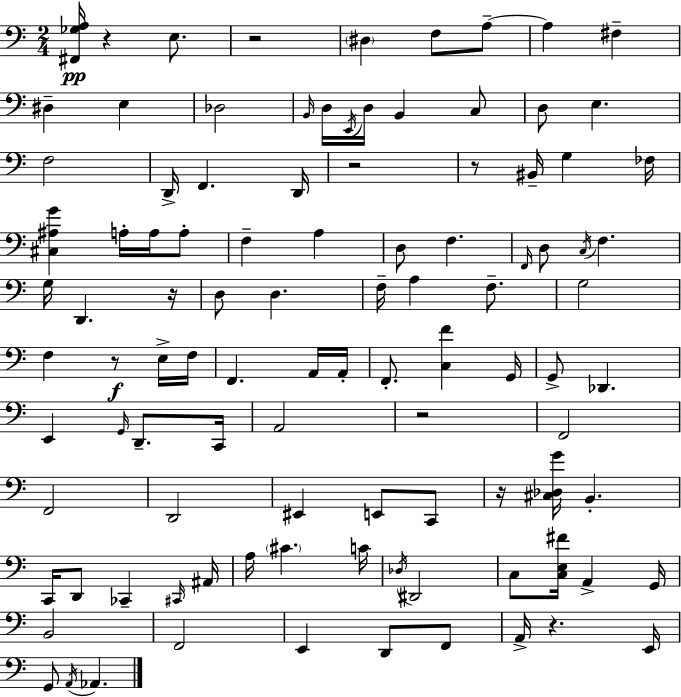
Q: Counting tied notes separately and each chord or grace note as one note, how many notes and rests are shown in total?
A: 102